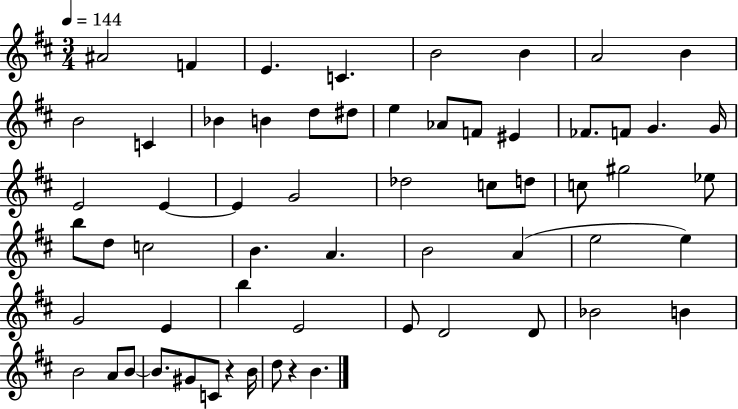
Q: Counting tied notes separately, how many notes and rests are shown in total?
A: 61